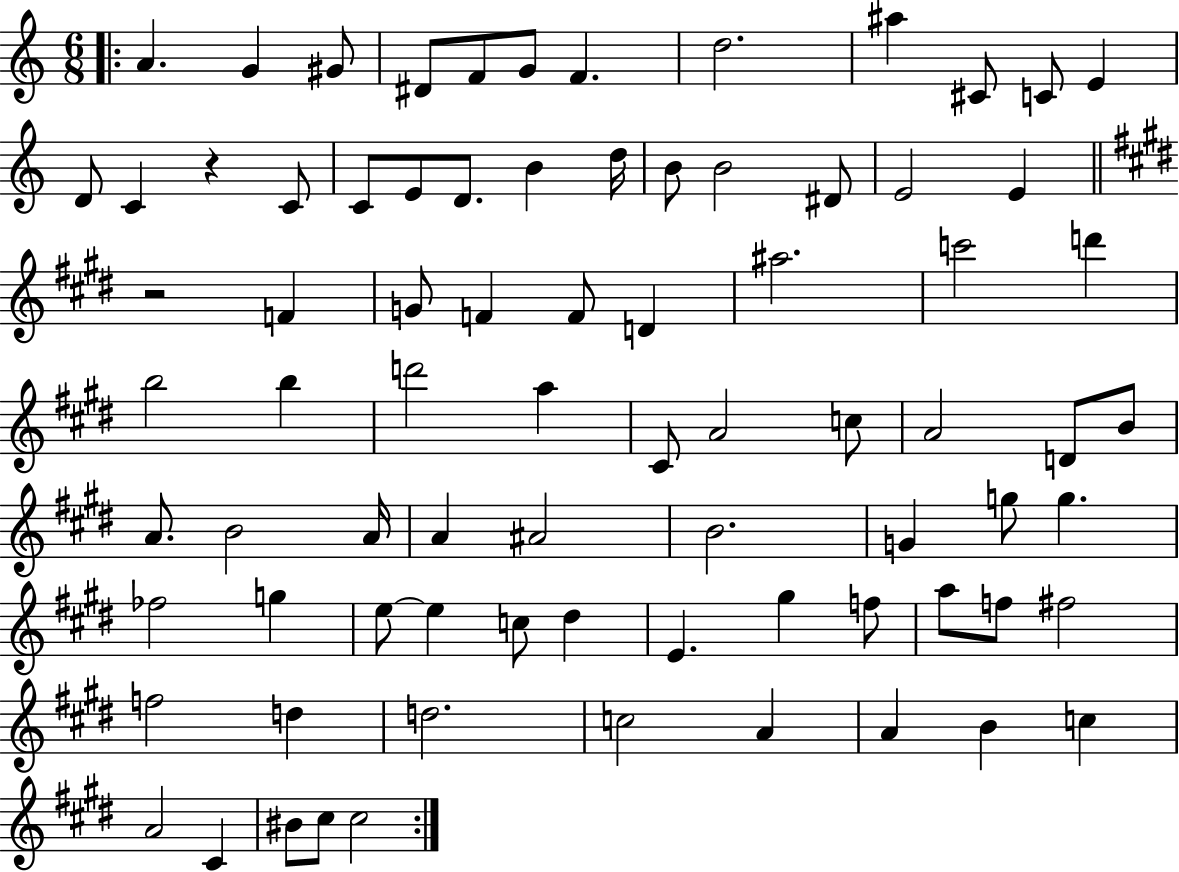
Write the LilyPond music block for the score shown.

{
  \clef treble
  \numericTimeSignature
  \time 6/8
  \key c \major
  \repeat volta 2 { \bar ".|:" a'4. g'4 gis'8 | dis'8 f'8 g'8 f'4. | d''2. | ais''4 cis'8 c'8 e'4 | \break d'8 c'4 r4 c'8 | c'8 e'8 d'8. b'4 d''16 | b'8 b'2 dis'8 | e'2 e'4 | \break \bar "||" \break \key e \major r2 f'4 | g'8 f'4 f'8 d'4 | ais''2. | c'''2 d'''4 | \break b''2 b''4 | d'''2 a''4 | cis'8 a'2 c''8 | a'2 d'8 b'8 | \break a'8. b'2 a'16 | a'4 ais'2 | b'2. | g'4 g''8 g''4. | \break fes''2 g''4 | e''8~ e''4 c''8 dis''4 | e'4. gis''4 f''8 | a''8 f''8 fis''2 | \break f''2 d''4 | d''2. | c''2 a'4 | a'4 b'4 c''4 | \break a'2 cis'4 | bis'8 cis''8 cis''2 | }
}